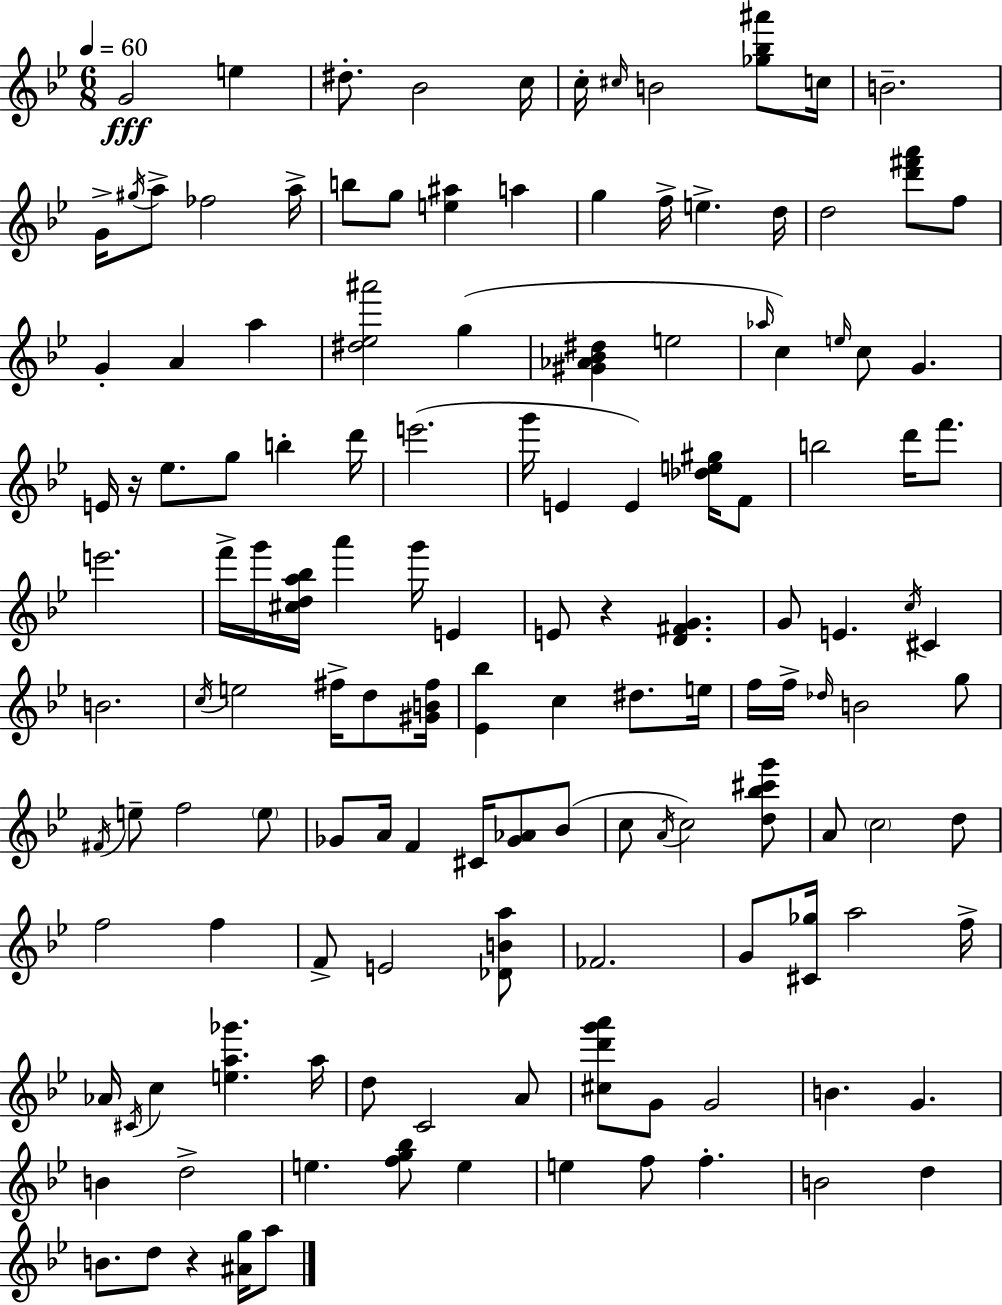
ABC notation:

X:1
T:
M:6/8
L:1/8
Q:1/4=60
K:Bb
!fff!G4 =e2 | .^d3/2 B4 c/2 | .c/2 {^c/2} =B4 [_g_b^a'] =c/2 | !tenuto!=B6 |
!accent!G/2 {/^g/2} !accent!a _f4 !accent!a/2 | =b g [=e^a]2 =a2 | g2 !accent!f/2 !accent!=e3 d/2 | d4 [d'^f'a'] =f |
.G2 A2 a2 | [^de^a']4 (g2 | [^G_AB^d]2 =e4 | {_a/2} c2) {=e/2} c G3 |
=E/2 z/2 _e3/2 g .=b2 d'/2 | (=e'6 | g'/2 =E2 =E2) [_d=e^g]/2 F | =b4 d'/2 f'3/2 |
=e'6 | !accent!f'/2 g'/2 [^cdab]/2 a'2 g'/2 =E2 | =E z2 [D^FG]3 | G =E3 {/c/2} ^C2 |
=B6 | {/c/2} =e4 !accent!^f/2 d [^G=B^f]/2 | [Eb]2 c2 ^d3/2 =e/2 | f/2 !accent!f/2 {_d/2} =B4 g |
{/^F/2} !tenuto!=e =f4 =e | _G A/2 F2 ^C/2 [_G_A] (B | c {/A/2} c4) [db^c'g'] | A c4 d |
f4 f2 | !accent!F =E4 [_D=Ba] | _F6 | G [^C_g]/2 a4 !accent!f/2 |
_A/2 {/^C/2} =c2 [=e=a_g']3 =a/2 | d C4 A | [^cd'g'a'] G G4 | =B3 G3 |
=B2 !accent!d4 | =e3 [fgb] =e2 | =e2 f .f3 | =B4 d2 |
=B3/2 d z2 [^Ag]/2 =a |]